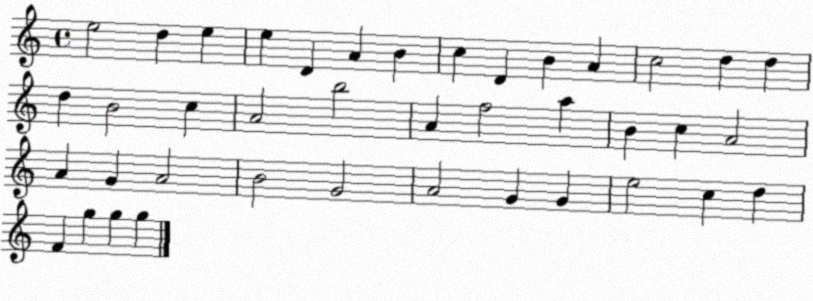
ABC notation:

X:1
T:
M:C
L:1/8
K:C
e4 d2 e2 | e2 D2 A2 B2 | c2 D2 B2 A2 | c4 d2 d2 |
d2 B4 c2 | A4 b4 | A2 f4 a2 | B2 c2 A4 |
A2 G2 A4 | B4 G4 | A4 G2 G2 | e4 c2 d2 |
F2 g2 g2 g2 |]